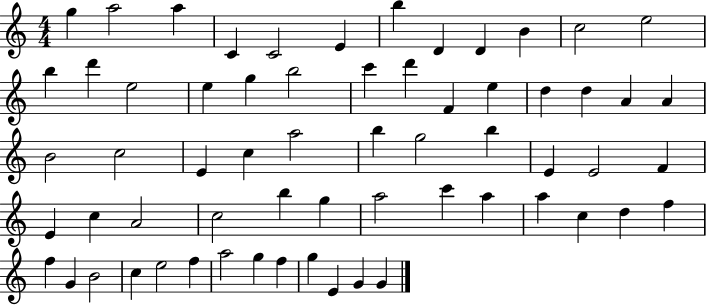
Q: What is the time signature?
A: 4/4